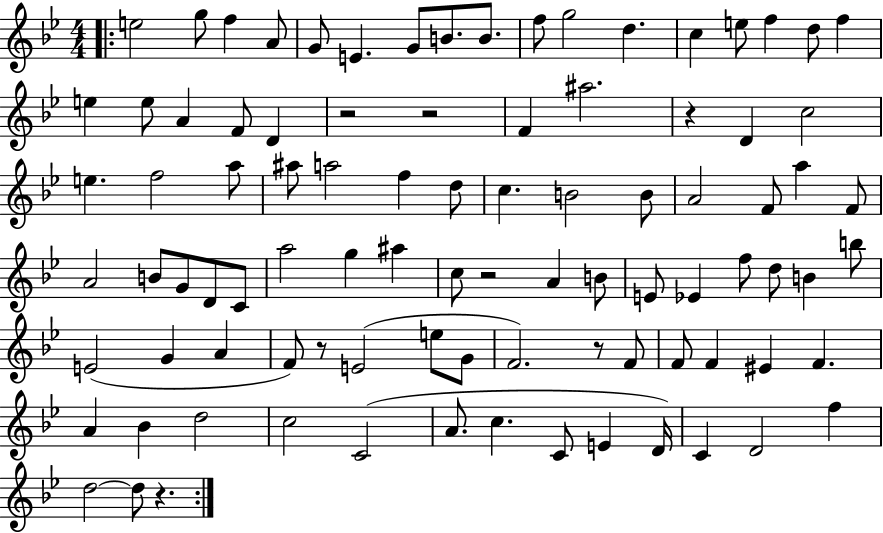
X:1
T:
M:4/4
L:1/8
K:Bb
|: =e4 g f2 A | G =E3 G =B3/2 =B3/2 | f g4 d3 | c2 =e f2 d f2 |
=e2 =e A2 F D2 | z4 z4 | F2 ^a6 | z2 D2 c4 |
=e3 f4 a | ^a =a4 f2 d | c3 =B4 =B | A4 F a2 F |
A4 =B G D C | a4 g2 ^a2 | c z4 A2 =B | =E _E2 f d =B2 =b |
(=E4 G2 A2 | F) z (=E4 =e G | F6) z F | F F2 ^E2 F3 |
A2 B2 d4 | c4 (C4 | A3/2 c3 C =E2 D/2) | C2 D4 f2 |
d4- d z3 :|